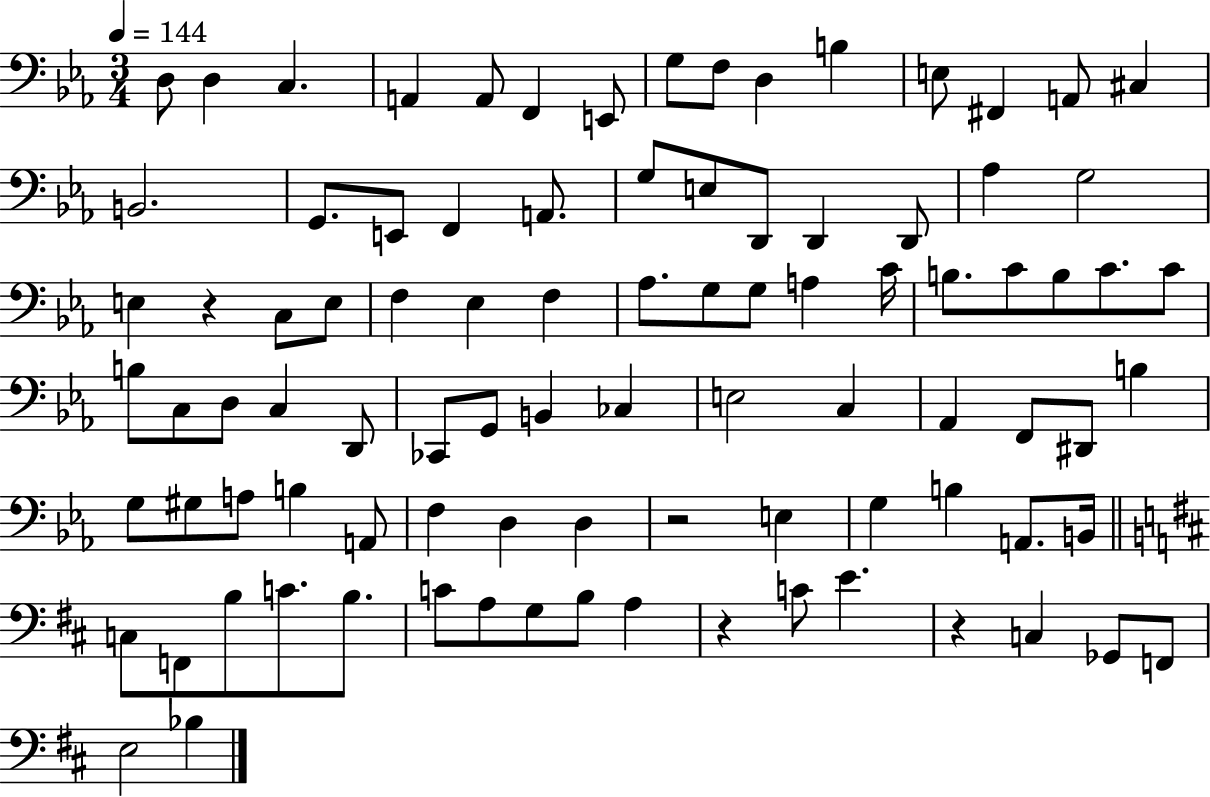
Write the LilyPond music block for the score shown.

{
  \clef bass
  \numericTimeSignature
  \time 3/4
  \key ees \major
  \tempo 4 = 144
  d8 d4 c4. | a,4 a,8 f,4 e,8 | g8 f8 d4 b4 | e8 fis,4 a,8 cis4 | \break b,2. | g,8. e,8 f,4 a,8. | g8 e8 d,8 d,4 d,8 | aes4 g2 | \break e4 r4 c8 e8 | f4 ees4 f4 | aes8. g8 g8 a4 c'16 | b8. c'8 b8 c'8. c'8 | \break b8 c8 d8 c4 d,8 | ces,8 g,8 b,4 ces4 | e2 c4 | aes,4 f,8 dis,8 b4 | \break g8 gis8 a8 b4 a,8 | f4 d4 d4 | r2 e4 | g4 b4 a,8. b,16 | \break \bar "||" \break \key b \minor c8 f,8 b8 c'8. b8. | c'8 a8 g8 b8 a4 | r4 c'8 e'4. | r4 c4 ges,8 f,8 | \break e2 bes4 | \bar "|."
}